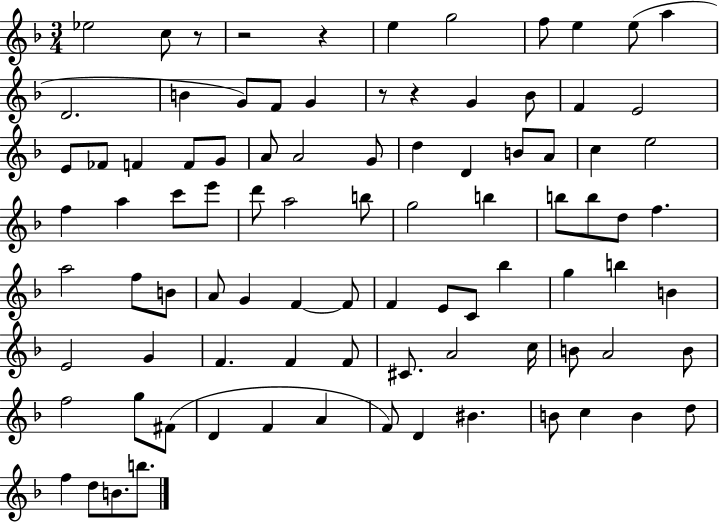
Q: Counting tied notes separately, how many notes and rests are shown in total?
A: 91